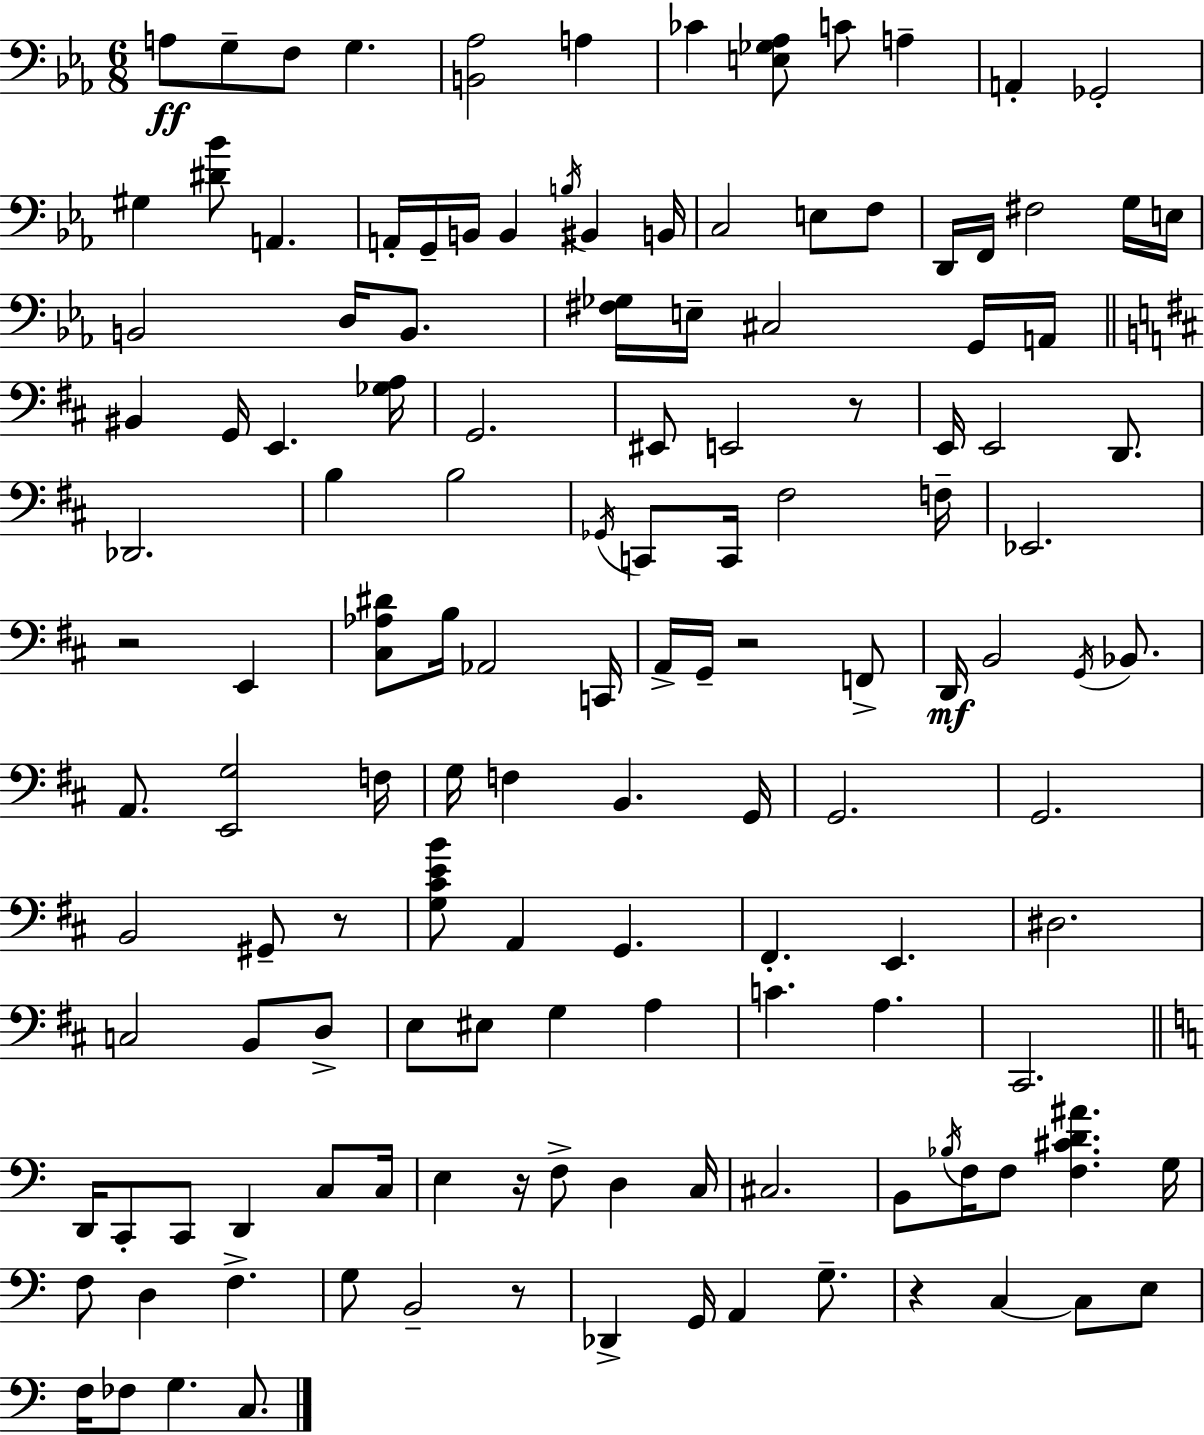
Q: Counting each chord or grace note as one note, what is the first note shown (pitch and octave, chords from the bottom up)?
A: A3